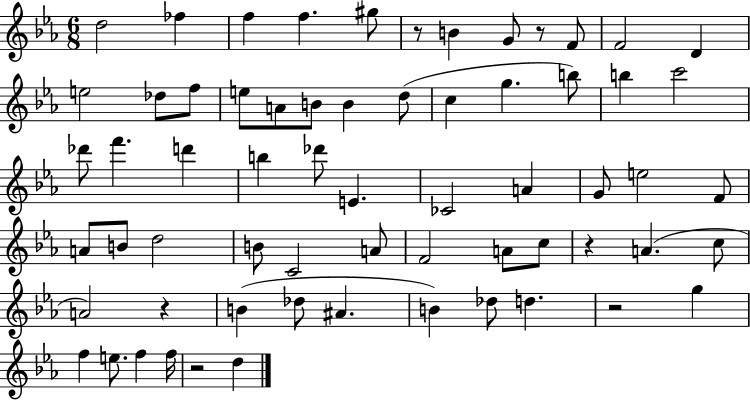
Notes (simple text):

D5/h Fb5/q F5/q F5/q. G#5/e R/e B4/q G4/e R/e F4/e F4/h D4/q E5/h Db5/e F5/e E5/e A4/e B4/e B4/q D5/e C5/q G5/q. B5/e B5/q C6/h Db6/e F6/q. D6/q B5/q Db6/e E4/q. Cb4/h A4/q G4/e E5/h F4/e A4/e B4/e D5/h B4/e C4/h A4/e F4/h A4/e C5/e R/q A4/q. C5/e A4/h R/q B4/q Db5/e A#4/q. B4/q Db5/e D5/q. R/h G5/q F5/q E5/e. F5/q F5/s R/h D5/q